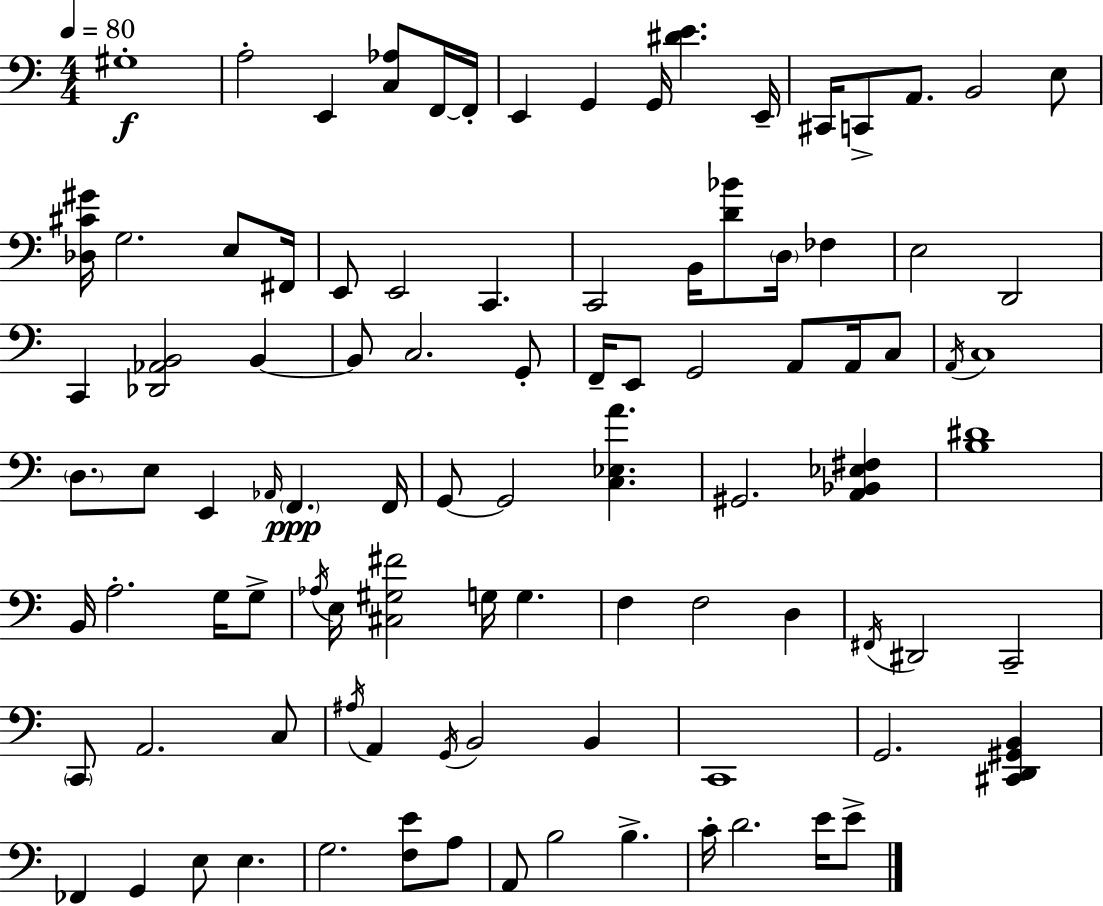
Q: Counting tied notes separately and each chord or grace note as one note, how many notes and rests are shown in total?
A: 96